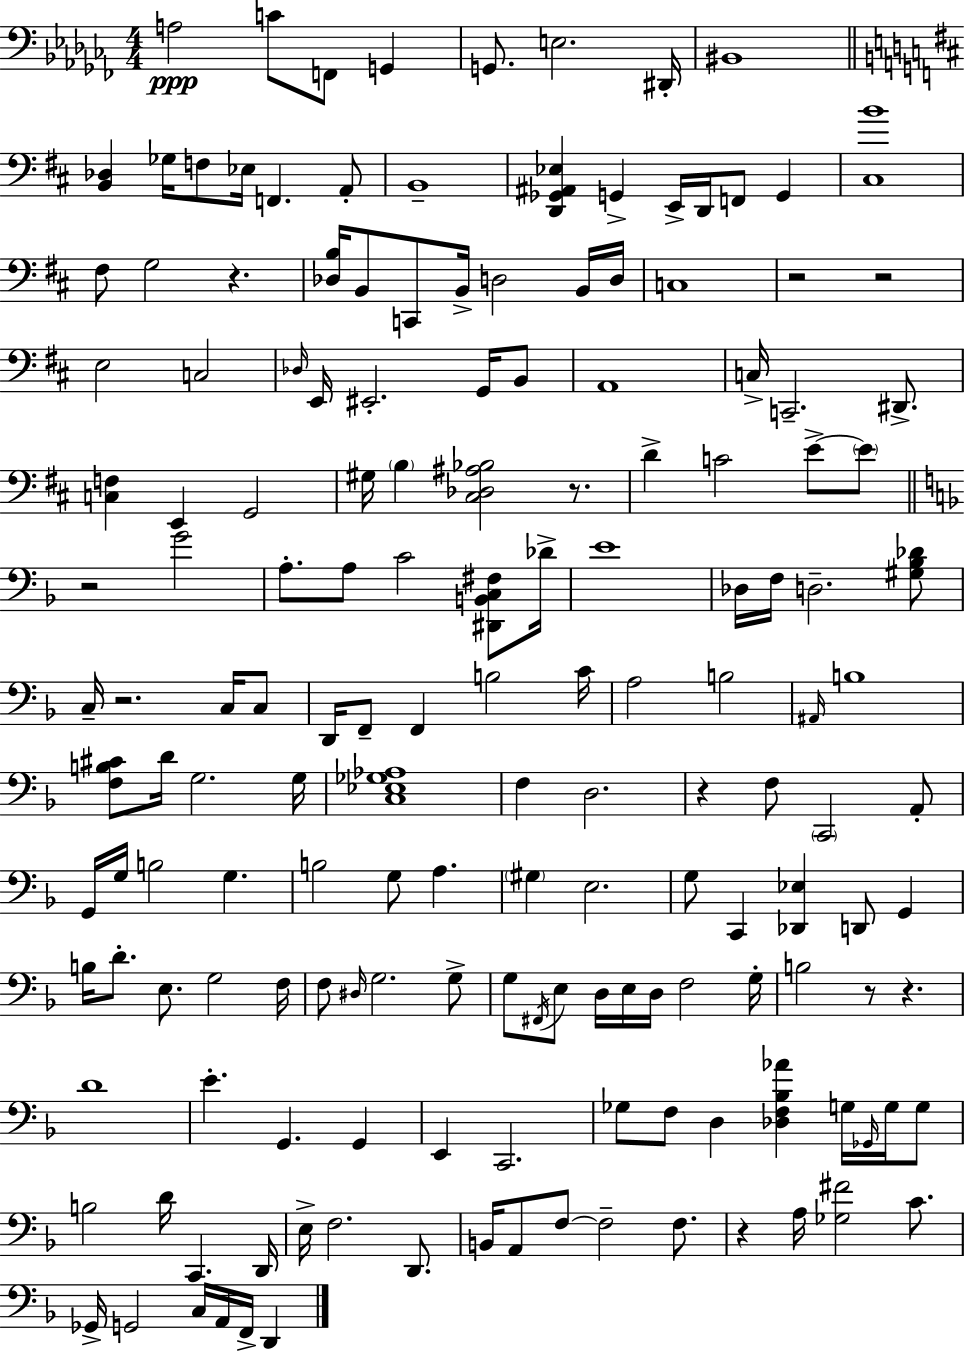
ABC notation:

X:1
T:
M:4/4
L:1/8
K:Abm clef=bass
!ppp!=A,4 =C =F,, =G,,2 | =G,,3/2 =E,6 .^D,,/2 | ^B,,8 ||
K:D clef=bass
[B,,_D,]2 _G,/2 =F, _E,/2 =F,,3 .A,, | !tenuto!B,,8 | [D,,_G,,^A,,_E,]2 !accent!=G,,2 !accent!=E,,/2 D,,/2 =F,, =G,,2 | [C,B]8 |
F, G,4 z3 | [_D,B,]/2 B,, =C,, !accent!B,,/2 =D,4 B,,/2 =D,/2 | =C,8 | z4 z4 |
E,4 =C,4 | {_D,/2} E,,/2 .^E,,6 G,,/2 B,, | A,,8 | !accent!=C,/2 !tenuto!=C,,6 !accent!^D,,3/2 |
[=C,=F,]2 E,,2 G,,4 | ^G,/2 B,2 [C,_D,^A,_B,]4 z3/2 | !accent!D2 =C4 !accent!E- E ||
K:F clef=bass
z4 G4 | .A,3/2 A, C4 [^D,,=B,,C,^F,] !accent!_D/2 | E8 | _D,/2 F,/2 !tenuto!=D,6 [^G,B,_D] |
!tenuto!C,/2 z6 C,/2 C, | D,,/2 !tenuto!F,, F,,2 =B,4 C/2 | A,4 =B,4 | {^A,,/2} =B,8 |
[F,=B,^C] D/2 G,6 G,/2 | [C,_E,_G,_A,]8 | F,2 D,6 | z2 F, C,,4 .A,, |
G,,/2 G,/2 =B,4 G,3 | =B,4 G, A,3 | ^G,2 E,6 | G, C,,2 [_D,,_E,]2 =D,, G,,2 |
=B,/2 .D3/2 E,3/2 G,4 F,/2 | F, {^D,/2} G,6 !accent!G, | G, {/^F,,/2} E, D,/2 E,/2 D,/2 =F,4 .G,/2 | =B,4 z z3 |
D8 | .E3 G,,3 G,,2 | E,,2 C,,6 | _G, F, D,2 [_D,F,B,_A]2 =G,/2 {_G,,/2} =G,/2 =G, |
=B,4 D/2 C,,3 D,,/2 | !accent!E,/2 F,6 D,,3/2 | =B,,/2 A,, F,- !tenuto!F,4 F,3/2 | z2 A,/2 [_G,^F]4 C3/2 |
!accent!_G,,/2 =G,,4 C,/2 A,,/2 !accent!F,,/2 D,,2 |]